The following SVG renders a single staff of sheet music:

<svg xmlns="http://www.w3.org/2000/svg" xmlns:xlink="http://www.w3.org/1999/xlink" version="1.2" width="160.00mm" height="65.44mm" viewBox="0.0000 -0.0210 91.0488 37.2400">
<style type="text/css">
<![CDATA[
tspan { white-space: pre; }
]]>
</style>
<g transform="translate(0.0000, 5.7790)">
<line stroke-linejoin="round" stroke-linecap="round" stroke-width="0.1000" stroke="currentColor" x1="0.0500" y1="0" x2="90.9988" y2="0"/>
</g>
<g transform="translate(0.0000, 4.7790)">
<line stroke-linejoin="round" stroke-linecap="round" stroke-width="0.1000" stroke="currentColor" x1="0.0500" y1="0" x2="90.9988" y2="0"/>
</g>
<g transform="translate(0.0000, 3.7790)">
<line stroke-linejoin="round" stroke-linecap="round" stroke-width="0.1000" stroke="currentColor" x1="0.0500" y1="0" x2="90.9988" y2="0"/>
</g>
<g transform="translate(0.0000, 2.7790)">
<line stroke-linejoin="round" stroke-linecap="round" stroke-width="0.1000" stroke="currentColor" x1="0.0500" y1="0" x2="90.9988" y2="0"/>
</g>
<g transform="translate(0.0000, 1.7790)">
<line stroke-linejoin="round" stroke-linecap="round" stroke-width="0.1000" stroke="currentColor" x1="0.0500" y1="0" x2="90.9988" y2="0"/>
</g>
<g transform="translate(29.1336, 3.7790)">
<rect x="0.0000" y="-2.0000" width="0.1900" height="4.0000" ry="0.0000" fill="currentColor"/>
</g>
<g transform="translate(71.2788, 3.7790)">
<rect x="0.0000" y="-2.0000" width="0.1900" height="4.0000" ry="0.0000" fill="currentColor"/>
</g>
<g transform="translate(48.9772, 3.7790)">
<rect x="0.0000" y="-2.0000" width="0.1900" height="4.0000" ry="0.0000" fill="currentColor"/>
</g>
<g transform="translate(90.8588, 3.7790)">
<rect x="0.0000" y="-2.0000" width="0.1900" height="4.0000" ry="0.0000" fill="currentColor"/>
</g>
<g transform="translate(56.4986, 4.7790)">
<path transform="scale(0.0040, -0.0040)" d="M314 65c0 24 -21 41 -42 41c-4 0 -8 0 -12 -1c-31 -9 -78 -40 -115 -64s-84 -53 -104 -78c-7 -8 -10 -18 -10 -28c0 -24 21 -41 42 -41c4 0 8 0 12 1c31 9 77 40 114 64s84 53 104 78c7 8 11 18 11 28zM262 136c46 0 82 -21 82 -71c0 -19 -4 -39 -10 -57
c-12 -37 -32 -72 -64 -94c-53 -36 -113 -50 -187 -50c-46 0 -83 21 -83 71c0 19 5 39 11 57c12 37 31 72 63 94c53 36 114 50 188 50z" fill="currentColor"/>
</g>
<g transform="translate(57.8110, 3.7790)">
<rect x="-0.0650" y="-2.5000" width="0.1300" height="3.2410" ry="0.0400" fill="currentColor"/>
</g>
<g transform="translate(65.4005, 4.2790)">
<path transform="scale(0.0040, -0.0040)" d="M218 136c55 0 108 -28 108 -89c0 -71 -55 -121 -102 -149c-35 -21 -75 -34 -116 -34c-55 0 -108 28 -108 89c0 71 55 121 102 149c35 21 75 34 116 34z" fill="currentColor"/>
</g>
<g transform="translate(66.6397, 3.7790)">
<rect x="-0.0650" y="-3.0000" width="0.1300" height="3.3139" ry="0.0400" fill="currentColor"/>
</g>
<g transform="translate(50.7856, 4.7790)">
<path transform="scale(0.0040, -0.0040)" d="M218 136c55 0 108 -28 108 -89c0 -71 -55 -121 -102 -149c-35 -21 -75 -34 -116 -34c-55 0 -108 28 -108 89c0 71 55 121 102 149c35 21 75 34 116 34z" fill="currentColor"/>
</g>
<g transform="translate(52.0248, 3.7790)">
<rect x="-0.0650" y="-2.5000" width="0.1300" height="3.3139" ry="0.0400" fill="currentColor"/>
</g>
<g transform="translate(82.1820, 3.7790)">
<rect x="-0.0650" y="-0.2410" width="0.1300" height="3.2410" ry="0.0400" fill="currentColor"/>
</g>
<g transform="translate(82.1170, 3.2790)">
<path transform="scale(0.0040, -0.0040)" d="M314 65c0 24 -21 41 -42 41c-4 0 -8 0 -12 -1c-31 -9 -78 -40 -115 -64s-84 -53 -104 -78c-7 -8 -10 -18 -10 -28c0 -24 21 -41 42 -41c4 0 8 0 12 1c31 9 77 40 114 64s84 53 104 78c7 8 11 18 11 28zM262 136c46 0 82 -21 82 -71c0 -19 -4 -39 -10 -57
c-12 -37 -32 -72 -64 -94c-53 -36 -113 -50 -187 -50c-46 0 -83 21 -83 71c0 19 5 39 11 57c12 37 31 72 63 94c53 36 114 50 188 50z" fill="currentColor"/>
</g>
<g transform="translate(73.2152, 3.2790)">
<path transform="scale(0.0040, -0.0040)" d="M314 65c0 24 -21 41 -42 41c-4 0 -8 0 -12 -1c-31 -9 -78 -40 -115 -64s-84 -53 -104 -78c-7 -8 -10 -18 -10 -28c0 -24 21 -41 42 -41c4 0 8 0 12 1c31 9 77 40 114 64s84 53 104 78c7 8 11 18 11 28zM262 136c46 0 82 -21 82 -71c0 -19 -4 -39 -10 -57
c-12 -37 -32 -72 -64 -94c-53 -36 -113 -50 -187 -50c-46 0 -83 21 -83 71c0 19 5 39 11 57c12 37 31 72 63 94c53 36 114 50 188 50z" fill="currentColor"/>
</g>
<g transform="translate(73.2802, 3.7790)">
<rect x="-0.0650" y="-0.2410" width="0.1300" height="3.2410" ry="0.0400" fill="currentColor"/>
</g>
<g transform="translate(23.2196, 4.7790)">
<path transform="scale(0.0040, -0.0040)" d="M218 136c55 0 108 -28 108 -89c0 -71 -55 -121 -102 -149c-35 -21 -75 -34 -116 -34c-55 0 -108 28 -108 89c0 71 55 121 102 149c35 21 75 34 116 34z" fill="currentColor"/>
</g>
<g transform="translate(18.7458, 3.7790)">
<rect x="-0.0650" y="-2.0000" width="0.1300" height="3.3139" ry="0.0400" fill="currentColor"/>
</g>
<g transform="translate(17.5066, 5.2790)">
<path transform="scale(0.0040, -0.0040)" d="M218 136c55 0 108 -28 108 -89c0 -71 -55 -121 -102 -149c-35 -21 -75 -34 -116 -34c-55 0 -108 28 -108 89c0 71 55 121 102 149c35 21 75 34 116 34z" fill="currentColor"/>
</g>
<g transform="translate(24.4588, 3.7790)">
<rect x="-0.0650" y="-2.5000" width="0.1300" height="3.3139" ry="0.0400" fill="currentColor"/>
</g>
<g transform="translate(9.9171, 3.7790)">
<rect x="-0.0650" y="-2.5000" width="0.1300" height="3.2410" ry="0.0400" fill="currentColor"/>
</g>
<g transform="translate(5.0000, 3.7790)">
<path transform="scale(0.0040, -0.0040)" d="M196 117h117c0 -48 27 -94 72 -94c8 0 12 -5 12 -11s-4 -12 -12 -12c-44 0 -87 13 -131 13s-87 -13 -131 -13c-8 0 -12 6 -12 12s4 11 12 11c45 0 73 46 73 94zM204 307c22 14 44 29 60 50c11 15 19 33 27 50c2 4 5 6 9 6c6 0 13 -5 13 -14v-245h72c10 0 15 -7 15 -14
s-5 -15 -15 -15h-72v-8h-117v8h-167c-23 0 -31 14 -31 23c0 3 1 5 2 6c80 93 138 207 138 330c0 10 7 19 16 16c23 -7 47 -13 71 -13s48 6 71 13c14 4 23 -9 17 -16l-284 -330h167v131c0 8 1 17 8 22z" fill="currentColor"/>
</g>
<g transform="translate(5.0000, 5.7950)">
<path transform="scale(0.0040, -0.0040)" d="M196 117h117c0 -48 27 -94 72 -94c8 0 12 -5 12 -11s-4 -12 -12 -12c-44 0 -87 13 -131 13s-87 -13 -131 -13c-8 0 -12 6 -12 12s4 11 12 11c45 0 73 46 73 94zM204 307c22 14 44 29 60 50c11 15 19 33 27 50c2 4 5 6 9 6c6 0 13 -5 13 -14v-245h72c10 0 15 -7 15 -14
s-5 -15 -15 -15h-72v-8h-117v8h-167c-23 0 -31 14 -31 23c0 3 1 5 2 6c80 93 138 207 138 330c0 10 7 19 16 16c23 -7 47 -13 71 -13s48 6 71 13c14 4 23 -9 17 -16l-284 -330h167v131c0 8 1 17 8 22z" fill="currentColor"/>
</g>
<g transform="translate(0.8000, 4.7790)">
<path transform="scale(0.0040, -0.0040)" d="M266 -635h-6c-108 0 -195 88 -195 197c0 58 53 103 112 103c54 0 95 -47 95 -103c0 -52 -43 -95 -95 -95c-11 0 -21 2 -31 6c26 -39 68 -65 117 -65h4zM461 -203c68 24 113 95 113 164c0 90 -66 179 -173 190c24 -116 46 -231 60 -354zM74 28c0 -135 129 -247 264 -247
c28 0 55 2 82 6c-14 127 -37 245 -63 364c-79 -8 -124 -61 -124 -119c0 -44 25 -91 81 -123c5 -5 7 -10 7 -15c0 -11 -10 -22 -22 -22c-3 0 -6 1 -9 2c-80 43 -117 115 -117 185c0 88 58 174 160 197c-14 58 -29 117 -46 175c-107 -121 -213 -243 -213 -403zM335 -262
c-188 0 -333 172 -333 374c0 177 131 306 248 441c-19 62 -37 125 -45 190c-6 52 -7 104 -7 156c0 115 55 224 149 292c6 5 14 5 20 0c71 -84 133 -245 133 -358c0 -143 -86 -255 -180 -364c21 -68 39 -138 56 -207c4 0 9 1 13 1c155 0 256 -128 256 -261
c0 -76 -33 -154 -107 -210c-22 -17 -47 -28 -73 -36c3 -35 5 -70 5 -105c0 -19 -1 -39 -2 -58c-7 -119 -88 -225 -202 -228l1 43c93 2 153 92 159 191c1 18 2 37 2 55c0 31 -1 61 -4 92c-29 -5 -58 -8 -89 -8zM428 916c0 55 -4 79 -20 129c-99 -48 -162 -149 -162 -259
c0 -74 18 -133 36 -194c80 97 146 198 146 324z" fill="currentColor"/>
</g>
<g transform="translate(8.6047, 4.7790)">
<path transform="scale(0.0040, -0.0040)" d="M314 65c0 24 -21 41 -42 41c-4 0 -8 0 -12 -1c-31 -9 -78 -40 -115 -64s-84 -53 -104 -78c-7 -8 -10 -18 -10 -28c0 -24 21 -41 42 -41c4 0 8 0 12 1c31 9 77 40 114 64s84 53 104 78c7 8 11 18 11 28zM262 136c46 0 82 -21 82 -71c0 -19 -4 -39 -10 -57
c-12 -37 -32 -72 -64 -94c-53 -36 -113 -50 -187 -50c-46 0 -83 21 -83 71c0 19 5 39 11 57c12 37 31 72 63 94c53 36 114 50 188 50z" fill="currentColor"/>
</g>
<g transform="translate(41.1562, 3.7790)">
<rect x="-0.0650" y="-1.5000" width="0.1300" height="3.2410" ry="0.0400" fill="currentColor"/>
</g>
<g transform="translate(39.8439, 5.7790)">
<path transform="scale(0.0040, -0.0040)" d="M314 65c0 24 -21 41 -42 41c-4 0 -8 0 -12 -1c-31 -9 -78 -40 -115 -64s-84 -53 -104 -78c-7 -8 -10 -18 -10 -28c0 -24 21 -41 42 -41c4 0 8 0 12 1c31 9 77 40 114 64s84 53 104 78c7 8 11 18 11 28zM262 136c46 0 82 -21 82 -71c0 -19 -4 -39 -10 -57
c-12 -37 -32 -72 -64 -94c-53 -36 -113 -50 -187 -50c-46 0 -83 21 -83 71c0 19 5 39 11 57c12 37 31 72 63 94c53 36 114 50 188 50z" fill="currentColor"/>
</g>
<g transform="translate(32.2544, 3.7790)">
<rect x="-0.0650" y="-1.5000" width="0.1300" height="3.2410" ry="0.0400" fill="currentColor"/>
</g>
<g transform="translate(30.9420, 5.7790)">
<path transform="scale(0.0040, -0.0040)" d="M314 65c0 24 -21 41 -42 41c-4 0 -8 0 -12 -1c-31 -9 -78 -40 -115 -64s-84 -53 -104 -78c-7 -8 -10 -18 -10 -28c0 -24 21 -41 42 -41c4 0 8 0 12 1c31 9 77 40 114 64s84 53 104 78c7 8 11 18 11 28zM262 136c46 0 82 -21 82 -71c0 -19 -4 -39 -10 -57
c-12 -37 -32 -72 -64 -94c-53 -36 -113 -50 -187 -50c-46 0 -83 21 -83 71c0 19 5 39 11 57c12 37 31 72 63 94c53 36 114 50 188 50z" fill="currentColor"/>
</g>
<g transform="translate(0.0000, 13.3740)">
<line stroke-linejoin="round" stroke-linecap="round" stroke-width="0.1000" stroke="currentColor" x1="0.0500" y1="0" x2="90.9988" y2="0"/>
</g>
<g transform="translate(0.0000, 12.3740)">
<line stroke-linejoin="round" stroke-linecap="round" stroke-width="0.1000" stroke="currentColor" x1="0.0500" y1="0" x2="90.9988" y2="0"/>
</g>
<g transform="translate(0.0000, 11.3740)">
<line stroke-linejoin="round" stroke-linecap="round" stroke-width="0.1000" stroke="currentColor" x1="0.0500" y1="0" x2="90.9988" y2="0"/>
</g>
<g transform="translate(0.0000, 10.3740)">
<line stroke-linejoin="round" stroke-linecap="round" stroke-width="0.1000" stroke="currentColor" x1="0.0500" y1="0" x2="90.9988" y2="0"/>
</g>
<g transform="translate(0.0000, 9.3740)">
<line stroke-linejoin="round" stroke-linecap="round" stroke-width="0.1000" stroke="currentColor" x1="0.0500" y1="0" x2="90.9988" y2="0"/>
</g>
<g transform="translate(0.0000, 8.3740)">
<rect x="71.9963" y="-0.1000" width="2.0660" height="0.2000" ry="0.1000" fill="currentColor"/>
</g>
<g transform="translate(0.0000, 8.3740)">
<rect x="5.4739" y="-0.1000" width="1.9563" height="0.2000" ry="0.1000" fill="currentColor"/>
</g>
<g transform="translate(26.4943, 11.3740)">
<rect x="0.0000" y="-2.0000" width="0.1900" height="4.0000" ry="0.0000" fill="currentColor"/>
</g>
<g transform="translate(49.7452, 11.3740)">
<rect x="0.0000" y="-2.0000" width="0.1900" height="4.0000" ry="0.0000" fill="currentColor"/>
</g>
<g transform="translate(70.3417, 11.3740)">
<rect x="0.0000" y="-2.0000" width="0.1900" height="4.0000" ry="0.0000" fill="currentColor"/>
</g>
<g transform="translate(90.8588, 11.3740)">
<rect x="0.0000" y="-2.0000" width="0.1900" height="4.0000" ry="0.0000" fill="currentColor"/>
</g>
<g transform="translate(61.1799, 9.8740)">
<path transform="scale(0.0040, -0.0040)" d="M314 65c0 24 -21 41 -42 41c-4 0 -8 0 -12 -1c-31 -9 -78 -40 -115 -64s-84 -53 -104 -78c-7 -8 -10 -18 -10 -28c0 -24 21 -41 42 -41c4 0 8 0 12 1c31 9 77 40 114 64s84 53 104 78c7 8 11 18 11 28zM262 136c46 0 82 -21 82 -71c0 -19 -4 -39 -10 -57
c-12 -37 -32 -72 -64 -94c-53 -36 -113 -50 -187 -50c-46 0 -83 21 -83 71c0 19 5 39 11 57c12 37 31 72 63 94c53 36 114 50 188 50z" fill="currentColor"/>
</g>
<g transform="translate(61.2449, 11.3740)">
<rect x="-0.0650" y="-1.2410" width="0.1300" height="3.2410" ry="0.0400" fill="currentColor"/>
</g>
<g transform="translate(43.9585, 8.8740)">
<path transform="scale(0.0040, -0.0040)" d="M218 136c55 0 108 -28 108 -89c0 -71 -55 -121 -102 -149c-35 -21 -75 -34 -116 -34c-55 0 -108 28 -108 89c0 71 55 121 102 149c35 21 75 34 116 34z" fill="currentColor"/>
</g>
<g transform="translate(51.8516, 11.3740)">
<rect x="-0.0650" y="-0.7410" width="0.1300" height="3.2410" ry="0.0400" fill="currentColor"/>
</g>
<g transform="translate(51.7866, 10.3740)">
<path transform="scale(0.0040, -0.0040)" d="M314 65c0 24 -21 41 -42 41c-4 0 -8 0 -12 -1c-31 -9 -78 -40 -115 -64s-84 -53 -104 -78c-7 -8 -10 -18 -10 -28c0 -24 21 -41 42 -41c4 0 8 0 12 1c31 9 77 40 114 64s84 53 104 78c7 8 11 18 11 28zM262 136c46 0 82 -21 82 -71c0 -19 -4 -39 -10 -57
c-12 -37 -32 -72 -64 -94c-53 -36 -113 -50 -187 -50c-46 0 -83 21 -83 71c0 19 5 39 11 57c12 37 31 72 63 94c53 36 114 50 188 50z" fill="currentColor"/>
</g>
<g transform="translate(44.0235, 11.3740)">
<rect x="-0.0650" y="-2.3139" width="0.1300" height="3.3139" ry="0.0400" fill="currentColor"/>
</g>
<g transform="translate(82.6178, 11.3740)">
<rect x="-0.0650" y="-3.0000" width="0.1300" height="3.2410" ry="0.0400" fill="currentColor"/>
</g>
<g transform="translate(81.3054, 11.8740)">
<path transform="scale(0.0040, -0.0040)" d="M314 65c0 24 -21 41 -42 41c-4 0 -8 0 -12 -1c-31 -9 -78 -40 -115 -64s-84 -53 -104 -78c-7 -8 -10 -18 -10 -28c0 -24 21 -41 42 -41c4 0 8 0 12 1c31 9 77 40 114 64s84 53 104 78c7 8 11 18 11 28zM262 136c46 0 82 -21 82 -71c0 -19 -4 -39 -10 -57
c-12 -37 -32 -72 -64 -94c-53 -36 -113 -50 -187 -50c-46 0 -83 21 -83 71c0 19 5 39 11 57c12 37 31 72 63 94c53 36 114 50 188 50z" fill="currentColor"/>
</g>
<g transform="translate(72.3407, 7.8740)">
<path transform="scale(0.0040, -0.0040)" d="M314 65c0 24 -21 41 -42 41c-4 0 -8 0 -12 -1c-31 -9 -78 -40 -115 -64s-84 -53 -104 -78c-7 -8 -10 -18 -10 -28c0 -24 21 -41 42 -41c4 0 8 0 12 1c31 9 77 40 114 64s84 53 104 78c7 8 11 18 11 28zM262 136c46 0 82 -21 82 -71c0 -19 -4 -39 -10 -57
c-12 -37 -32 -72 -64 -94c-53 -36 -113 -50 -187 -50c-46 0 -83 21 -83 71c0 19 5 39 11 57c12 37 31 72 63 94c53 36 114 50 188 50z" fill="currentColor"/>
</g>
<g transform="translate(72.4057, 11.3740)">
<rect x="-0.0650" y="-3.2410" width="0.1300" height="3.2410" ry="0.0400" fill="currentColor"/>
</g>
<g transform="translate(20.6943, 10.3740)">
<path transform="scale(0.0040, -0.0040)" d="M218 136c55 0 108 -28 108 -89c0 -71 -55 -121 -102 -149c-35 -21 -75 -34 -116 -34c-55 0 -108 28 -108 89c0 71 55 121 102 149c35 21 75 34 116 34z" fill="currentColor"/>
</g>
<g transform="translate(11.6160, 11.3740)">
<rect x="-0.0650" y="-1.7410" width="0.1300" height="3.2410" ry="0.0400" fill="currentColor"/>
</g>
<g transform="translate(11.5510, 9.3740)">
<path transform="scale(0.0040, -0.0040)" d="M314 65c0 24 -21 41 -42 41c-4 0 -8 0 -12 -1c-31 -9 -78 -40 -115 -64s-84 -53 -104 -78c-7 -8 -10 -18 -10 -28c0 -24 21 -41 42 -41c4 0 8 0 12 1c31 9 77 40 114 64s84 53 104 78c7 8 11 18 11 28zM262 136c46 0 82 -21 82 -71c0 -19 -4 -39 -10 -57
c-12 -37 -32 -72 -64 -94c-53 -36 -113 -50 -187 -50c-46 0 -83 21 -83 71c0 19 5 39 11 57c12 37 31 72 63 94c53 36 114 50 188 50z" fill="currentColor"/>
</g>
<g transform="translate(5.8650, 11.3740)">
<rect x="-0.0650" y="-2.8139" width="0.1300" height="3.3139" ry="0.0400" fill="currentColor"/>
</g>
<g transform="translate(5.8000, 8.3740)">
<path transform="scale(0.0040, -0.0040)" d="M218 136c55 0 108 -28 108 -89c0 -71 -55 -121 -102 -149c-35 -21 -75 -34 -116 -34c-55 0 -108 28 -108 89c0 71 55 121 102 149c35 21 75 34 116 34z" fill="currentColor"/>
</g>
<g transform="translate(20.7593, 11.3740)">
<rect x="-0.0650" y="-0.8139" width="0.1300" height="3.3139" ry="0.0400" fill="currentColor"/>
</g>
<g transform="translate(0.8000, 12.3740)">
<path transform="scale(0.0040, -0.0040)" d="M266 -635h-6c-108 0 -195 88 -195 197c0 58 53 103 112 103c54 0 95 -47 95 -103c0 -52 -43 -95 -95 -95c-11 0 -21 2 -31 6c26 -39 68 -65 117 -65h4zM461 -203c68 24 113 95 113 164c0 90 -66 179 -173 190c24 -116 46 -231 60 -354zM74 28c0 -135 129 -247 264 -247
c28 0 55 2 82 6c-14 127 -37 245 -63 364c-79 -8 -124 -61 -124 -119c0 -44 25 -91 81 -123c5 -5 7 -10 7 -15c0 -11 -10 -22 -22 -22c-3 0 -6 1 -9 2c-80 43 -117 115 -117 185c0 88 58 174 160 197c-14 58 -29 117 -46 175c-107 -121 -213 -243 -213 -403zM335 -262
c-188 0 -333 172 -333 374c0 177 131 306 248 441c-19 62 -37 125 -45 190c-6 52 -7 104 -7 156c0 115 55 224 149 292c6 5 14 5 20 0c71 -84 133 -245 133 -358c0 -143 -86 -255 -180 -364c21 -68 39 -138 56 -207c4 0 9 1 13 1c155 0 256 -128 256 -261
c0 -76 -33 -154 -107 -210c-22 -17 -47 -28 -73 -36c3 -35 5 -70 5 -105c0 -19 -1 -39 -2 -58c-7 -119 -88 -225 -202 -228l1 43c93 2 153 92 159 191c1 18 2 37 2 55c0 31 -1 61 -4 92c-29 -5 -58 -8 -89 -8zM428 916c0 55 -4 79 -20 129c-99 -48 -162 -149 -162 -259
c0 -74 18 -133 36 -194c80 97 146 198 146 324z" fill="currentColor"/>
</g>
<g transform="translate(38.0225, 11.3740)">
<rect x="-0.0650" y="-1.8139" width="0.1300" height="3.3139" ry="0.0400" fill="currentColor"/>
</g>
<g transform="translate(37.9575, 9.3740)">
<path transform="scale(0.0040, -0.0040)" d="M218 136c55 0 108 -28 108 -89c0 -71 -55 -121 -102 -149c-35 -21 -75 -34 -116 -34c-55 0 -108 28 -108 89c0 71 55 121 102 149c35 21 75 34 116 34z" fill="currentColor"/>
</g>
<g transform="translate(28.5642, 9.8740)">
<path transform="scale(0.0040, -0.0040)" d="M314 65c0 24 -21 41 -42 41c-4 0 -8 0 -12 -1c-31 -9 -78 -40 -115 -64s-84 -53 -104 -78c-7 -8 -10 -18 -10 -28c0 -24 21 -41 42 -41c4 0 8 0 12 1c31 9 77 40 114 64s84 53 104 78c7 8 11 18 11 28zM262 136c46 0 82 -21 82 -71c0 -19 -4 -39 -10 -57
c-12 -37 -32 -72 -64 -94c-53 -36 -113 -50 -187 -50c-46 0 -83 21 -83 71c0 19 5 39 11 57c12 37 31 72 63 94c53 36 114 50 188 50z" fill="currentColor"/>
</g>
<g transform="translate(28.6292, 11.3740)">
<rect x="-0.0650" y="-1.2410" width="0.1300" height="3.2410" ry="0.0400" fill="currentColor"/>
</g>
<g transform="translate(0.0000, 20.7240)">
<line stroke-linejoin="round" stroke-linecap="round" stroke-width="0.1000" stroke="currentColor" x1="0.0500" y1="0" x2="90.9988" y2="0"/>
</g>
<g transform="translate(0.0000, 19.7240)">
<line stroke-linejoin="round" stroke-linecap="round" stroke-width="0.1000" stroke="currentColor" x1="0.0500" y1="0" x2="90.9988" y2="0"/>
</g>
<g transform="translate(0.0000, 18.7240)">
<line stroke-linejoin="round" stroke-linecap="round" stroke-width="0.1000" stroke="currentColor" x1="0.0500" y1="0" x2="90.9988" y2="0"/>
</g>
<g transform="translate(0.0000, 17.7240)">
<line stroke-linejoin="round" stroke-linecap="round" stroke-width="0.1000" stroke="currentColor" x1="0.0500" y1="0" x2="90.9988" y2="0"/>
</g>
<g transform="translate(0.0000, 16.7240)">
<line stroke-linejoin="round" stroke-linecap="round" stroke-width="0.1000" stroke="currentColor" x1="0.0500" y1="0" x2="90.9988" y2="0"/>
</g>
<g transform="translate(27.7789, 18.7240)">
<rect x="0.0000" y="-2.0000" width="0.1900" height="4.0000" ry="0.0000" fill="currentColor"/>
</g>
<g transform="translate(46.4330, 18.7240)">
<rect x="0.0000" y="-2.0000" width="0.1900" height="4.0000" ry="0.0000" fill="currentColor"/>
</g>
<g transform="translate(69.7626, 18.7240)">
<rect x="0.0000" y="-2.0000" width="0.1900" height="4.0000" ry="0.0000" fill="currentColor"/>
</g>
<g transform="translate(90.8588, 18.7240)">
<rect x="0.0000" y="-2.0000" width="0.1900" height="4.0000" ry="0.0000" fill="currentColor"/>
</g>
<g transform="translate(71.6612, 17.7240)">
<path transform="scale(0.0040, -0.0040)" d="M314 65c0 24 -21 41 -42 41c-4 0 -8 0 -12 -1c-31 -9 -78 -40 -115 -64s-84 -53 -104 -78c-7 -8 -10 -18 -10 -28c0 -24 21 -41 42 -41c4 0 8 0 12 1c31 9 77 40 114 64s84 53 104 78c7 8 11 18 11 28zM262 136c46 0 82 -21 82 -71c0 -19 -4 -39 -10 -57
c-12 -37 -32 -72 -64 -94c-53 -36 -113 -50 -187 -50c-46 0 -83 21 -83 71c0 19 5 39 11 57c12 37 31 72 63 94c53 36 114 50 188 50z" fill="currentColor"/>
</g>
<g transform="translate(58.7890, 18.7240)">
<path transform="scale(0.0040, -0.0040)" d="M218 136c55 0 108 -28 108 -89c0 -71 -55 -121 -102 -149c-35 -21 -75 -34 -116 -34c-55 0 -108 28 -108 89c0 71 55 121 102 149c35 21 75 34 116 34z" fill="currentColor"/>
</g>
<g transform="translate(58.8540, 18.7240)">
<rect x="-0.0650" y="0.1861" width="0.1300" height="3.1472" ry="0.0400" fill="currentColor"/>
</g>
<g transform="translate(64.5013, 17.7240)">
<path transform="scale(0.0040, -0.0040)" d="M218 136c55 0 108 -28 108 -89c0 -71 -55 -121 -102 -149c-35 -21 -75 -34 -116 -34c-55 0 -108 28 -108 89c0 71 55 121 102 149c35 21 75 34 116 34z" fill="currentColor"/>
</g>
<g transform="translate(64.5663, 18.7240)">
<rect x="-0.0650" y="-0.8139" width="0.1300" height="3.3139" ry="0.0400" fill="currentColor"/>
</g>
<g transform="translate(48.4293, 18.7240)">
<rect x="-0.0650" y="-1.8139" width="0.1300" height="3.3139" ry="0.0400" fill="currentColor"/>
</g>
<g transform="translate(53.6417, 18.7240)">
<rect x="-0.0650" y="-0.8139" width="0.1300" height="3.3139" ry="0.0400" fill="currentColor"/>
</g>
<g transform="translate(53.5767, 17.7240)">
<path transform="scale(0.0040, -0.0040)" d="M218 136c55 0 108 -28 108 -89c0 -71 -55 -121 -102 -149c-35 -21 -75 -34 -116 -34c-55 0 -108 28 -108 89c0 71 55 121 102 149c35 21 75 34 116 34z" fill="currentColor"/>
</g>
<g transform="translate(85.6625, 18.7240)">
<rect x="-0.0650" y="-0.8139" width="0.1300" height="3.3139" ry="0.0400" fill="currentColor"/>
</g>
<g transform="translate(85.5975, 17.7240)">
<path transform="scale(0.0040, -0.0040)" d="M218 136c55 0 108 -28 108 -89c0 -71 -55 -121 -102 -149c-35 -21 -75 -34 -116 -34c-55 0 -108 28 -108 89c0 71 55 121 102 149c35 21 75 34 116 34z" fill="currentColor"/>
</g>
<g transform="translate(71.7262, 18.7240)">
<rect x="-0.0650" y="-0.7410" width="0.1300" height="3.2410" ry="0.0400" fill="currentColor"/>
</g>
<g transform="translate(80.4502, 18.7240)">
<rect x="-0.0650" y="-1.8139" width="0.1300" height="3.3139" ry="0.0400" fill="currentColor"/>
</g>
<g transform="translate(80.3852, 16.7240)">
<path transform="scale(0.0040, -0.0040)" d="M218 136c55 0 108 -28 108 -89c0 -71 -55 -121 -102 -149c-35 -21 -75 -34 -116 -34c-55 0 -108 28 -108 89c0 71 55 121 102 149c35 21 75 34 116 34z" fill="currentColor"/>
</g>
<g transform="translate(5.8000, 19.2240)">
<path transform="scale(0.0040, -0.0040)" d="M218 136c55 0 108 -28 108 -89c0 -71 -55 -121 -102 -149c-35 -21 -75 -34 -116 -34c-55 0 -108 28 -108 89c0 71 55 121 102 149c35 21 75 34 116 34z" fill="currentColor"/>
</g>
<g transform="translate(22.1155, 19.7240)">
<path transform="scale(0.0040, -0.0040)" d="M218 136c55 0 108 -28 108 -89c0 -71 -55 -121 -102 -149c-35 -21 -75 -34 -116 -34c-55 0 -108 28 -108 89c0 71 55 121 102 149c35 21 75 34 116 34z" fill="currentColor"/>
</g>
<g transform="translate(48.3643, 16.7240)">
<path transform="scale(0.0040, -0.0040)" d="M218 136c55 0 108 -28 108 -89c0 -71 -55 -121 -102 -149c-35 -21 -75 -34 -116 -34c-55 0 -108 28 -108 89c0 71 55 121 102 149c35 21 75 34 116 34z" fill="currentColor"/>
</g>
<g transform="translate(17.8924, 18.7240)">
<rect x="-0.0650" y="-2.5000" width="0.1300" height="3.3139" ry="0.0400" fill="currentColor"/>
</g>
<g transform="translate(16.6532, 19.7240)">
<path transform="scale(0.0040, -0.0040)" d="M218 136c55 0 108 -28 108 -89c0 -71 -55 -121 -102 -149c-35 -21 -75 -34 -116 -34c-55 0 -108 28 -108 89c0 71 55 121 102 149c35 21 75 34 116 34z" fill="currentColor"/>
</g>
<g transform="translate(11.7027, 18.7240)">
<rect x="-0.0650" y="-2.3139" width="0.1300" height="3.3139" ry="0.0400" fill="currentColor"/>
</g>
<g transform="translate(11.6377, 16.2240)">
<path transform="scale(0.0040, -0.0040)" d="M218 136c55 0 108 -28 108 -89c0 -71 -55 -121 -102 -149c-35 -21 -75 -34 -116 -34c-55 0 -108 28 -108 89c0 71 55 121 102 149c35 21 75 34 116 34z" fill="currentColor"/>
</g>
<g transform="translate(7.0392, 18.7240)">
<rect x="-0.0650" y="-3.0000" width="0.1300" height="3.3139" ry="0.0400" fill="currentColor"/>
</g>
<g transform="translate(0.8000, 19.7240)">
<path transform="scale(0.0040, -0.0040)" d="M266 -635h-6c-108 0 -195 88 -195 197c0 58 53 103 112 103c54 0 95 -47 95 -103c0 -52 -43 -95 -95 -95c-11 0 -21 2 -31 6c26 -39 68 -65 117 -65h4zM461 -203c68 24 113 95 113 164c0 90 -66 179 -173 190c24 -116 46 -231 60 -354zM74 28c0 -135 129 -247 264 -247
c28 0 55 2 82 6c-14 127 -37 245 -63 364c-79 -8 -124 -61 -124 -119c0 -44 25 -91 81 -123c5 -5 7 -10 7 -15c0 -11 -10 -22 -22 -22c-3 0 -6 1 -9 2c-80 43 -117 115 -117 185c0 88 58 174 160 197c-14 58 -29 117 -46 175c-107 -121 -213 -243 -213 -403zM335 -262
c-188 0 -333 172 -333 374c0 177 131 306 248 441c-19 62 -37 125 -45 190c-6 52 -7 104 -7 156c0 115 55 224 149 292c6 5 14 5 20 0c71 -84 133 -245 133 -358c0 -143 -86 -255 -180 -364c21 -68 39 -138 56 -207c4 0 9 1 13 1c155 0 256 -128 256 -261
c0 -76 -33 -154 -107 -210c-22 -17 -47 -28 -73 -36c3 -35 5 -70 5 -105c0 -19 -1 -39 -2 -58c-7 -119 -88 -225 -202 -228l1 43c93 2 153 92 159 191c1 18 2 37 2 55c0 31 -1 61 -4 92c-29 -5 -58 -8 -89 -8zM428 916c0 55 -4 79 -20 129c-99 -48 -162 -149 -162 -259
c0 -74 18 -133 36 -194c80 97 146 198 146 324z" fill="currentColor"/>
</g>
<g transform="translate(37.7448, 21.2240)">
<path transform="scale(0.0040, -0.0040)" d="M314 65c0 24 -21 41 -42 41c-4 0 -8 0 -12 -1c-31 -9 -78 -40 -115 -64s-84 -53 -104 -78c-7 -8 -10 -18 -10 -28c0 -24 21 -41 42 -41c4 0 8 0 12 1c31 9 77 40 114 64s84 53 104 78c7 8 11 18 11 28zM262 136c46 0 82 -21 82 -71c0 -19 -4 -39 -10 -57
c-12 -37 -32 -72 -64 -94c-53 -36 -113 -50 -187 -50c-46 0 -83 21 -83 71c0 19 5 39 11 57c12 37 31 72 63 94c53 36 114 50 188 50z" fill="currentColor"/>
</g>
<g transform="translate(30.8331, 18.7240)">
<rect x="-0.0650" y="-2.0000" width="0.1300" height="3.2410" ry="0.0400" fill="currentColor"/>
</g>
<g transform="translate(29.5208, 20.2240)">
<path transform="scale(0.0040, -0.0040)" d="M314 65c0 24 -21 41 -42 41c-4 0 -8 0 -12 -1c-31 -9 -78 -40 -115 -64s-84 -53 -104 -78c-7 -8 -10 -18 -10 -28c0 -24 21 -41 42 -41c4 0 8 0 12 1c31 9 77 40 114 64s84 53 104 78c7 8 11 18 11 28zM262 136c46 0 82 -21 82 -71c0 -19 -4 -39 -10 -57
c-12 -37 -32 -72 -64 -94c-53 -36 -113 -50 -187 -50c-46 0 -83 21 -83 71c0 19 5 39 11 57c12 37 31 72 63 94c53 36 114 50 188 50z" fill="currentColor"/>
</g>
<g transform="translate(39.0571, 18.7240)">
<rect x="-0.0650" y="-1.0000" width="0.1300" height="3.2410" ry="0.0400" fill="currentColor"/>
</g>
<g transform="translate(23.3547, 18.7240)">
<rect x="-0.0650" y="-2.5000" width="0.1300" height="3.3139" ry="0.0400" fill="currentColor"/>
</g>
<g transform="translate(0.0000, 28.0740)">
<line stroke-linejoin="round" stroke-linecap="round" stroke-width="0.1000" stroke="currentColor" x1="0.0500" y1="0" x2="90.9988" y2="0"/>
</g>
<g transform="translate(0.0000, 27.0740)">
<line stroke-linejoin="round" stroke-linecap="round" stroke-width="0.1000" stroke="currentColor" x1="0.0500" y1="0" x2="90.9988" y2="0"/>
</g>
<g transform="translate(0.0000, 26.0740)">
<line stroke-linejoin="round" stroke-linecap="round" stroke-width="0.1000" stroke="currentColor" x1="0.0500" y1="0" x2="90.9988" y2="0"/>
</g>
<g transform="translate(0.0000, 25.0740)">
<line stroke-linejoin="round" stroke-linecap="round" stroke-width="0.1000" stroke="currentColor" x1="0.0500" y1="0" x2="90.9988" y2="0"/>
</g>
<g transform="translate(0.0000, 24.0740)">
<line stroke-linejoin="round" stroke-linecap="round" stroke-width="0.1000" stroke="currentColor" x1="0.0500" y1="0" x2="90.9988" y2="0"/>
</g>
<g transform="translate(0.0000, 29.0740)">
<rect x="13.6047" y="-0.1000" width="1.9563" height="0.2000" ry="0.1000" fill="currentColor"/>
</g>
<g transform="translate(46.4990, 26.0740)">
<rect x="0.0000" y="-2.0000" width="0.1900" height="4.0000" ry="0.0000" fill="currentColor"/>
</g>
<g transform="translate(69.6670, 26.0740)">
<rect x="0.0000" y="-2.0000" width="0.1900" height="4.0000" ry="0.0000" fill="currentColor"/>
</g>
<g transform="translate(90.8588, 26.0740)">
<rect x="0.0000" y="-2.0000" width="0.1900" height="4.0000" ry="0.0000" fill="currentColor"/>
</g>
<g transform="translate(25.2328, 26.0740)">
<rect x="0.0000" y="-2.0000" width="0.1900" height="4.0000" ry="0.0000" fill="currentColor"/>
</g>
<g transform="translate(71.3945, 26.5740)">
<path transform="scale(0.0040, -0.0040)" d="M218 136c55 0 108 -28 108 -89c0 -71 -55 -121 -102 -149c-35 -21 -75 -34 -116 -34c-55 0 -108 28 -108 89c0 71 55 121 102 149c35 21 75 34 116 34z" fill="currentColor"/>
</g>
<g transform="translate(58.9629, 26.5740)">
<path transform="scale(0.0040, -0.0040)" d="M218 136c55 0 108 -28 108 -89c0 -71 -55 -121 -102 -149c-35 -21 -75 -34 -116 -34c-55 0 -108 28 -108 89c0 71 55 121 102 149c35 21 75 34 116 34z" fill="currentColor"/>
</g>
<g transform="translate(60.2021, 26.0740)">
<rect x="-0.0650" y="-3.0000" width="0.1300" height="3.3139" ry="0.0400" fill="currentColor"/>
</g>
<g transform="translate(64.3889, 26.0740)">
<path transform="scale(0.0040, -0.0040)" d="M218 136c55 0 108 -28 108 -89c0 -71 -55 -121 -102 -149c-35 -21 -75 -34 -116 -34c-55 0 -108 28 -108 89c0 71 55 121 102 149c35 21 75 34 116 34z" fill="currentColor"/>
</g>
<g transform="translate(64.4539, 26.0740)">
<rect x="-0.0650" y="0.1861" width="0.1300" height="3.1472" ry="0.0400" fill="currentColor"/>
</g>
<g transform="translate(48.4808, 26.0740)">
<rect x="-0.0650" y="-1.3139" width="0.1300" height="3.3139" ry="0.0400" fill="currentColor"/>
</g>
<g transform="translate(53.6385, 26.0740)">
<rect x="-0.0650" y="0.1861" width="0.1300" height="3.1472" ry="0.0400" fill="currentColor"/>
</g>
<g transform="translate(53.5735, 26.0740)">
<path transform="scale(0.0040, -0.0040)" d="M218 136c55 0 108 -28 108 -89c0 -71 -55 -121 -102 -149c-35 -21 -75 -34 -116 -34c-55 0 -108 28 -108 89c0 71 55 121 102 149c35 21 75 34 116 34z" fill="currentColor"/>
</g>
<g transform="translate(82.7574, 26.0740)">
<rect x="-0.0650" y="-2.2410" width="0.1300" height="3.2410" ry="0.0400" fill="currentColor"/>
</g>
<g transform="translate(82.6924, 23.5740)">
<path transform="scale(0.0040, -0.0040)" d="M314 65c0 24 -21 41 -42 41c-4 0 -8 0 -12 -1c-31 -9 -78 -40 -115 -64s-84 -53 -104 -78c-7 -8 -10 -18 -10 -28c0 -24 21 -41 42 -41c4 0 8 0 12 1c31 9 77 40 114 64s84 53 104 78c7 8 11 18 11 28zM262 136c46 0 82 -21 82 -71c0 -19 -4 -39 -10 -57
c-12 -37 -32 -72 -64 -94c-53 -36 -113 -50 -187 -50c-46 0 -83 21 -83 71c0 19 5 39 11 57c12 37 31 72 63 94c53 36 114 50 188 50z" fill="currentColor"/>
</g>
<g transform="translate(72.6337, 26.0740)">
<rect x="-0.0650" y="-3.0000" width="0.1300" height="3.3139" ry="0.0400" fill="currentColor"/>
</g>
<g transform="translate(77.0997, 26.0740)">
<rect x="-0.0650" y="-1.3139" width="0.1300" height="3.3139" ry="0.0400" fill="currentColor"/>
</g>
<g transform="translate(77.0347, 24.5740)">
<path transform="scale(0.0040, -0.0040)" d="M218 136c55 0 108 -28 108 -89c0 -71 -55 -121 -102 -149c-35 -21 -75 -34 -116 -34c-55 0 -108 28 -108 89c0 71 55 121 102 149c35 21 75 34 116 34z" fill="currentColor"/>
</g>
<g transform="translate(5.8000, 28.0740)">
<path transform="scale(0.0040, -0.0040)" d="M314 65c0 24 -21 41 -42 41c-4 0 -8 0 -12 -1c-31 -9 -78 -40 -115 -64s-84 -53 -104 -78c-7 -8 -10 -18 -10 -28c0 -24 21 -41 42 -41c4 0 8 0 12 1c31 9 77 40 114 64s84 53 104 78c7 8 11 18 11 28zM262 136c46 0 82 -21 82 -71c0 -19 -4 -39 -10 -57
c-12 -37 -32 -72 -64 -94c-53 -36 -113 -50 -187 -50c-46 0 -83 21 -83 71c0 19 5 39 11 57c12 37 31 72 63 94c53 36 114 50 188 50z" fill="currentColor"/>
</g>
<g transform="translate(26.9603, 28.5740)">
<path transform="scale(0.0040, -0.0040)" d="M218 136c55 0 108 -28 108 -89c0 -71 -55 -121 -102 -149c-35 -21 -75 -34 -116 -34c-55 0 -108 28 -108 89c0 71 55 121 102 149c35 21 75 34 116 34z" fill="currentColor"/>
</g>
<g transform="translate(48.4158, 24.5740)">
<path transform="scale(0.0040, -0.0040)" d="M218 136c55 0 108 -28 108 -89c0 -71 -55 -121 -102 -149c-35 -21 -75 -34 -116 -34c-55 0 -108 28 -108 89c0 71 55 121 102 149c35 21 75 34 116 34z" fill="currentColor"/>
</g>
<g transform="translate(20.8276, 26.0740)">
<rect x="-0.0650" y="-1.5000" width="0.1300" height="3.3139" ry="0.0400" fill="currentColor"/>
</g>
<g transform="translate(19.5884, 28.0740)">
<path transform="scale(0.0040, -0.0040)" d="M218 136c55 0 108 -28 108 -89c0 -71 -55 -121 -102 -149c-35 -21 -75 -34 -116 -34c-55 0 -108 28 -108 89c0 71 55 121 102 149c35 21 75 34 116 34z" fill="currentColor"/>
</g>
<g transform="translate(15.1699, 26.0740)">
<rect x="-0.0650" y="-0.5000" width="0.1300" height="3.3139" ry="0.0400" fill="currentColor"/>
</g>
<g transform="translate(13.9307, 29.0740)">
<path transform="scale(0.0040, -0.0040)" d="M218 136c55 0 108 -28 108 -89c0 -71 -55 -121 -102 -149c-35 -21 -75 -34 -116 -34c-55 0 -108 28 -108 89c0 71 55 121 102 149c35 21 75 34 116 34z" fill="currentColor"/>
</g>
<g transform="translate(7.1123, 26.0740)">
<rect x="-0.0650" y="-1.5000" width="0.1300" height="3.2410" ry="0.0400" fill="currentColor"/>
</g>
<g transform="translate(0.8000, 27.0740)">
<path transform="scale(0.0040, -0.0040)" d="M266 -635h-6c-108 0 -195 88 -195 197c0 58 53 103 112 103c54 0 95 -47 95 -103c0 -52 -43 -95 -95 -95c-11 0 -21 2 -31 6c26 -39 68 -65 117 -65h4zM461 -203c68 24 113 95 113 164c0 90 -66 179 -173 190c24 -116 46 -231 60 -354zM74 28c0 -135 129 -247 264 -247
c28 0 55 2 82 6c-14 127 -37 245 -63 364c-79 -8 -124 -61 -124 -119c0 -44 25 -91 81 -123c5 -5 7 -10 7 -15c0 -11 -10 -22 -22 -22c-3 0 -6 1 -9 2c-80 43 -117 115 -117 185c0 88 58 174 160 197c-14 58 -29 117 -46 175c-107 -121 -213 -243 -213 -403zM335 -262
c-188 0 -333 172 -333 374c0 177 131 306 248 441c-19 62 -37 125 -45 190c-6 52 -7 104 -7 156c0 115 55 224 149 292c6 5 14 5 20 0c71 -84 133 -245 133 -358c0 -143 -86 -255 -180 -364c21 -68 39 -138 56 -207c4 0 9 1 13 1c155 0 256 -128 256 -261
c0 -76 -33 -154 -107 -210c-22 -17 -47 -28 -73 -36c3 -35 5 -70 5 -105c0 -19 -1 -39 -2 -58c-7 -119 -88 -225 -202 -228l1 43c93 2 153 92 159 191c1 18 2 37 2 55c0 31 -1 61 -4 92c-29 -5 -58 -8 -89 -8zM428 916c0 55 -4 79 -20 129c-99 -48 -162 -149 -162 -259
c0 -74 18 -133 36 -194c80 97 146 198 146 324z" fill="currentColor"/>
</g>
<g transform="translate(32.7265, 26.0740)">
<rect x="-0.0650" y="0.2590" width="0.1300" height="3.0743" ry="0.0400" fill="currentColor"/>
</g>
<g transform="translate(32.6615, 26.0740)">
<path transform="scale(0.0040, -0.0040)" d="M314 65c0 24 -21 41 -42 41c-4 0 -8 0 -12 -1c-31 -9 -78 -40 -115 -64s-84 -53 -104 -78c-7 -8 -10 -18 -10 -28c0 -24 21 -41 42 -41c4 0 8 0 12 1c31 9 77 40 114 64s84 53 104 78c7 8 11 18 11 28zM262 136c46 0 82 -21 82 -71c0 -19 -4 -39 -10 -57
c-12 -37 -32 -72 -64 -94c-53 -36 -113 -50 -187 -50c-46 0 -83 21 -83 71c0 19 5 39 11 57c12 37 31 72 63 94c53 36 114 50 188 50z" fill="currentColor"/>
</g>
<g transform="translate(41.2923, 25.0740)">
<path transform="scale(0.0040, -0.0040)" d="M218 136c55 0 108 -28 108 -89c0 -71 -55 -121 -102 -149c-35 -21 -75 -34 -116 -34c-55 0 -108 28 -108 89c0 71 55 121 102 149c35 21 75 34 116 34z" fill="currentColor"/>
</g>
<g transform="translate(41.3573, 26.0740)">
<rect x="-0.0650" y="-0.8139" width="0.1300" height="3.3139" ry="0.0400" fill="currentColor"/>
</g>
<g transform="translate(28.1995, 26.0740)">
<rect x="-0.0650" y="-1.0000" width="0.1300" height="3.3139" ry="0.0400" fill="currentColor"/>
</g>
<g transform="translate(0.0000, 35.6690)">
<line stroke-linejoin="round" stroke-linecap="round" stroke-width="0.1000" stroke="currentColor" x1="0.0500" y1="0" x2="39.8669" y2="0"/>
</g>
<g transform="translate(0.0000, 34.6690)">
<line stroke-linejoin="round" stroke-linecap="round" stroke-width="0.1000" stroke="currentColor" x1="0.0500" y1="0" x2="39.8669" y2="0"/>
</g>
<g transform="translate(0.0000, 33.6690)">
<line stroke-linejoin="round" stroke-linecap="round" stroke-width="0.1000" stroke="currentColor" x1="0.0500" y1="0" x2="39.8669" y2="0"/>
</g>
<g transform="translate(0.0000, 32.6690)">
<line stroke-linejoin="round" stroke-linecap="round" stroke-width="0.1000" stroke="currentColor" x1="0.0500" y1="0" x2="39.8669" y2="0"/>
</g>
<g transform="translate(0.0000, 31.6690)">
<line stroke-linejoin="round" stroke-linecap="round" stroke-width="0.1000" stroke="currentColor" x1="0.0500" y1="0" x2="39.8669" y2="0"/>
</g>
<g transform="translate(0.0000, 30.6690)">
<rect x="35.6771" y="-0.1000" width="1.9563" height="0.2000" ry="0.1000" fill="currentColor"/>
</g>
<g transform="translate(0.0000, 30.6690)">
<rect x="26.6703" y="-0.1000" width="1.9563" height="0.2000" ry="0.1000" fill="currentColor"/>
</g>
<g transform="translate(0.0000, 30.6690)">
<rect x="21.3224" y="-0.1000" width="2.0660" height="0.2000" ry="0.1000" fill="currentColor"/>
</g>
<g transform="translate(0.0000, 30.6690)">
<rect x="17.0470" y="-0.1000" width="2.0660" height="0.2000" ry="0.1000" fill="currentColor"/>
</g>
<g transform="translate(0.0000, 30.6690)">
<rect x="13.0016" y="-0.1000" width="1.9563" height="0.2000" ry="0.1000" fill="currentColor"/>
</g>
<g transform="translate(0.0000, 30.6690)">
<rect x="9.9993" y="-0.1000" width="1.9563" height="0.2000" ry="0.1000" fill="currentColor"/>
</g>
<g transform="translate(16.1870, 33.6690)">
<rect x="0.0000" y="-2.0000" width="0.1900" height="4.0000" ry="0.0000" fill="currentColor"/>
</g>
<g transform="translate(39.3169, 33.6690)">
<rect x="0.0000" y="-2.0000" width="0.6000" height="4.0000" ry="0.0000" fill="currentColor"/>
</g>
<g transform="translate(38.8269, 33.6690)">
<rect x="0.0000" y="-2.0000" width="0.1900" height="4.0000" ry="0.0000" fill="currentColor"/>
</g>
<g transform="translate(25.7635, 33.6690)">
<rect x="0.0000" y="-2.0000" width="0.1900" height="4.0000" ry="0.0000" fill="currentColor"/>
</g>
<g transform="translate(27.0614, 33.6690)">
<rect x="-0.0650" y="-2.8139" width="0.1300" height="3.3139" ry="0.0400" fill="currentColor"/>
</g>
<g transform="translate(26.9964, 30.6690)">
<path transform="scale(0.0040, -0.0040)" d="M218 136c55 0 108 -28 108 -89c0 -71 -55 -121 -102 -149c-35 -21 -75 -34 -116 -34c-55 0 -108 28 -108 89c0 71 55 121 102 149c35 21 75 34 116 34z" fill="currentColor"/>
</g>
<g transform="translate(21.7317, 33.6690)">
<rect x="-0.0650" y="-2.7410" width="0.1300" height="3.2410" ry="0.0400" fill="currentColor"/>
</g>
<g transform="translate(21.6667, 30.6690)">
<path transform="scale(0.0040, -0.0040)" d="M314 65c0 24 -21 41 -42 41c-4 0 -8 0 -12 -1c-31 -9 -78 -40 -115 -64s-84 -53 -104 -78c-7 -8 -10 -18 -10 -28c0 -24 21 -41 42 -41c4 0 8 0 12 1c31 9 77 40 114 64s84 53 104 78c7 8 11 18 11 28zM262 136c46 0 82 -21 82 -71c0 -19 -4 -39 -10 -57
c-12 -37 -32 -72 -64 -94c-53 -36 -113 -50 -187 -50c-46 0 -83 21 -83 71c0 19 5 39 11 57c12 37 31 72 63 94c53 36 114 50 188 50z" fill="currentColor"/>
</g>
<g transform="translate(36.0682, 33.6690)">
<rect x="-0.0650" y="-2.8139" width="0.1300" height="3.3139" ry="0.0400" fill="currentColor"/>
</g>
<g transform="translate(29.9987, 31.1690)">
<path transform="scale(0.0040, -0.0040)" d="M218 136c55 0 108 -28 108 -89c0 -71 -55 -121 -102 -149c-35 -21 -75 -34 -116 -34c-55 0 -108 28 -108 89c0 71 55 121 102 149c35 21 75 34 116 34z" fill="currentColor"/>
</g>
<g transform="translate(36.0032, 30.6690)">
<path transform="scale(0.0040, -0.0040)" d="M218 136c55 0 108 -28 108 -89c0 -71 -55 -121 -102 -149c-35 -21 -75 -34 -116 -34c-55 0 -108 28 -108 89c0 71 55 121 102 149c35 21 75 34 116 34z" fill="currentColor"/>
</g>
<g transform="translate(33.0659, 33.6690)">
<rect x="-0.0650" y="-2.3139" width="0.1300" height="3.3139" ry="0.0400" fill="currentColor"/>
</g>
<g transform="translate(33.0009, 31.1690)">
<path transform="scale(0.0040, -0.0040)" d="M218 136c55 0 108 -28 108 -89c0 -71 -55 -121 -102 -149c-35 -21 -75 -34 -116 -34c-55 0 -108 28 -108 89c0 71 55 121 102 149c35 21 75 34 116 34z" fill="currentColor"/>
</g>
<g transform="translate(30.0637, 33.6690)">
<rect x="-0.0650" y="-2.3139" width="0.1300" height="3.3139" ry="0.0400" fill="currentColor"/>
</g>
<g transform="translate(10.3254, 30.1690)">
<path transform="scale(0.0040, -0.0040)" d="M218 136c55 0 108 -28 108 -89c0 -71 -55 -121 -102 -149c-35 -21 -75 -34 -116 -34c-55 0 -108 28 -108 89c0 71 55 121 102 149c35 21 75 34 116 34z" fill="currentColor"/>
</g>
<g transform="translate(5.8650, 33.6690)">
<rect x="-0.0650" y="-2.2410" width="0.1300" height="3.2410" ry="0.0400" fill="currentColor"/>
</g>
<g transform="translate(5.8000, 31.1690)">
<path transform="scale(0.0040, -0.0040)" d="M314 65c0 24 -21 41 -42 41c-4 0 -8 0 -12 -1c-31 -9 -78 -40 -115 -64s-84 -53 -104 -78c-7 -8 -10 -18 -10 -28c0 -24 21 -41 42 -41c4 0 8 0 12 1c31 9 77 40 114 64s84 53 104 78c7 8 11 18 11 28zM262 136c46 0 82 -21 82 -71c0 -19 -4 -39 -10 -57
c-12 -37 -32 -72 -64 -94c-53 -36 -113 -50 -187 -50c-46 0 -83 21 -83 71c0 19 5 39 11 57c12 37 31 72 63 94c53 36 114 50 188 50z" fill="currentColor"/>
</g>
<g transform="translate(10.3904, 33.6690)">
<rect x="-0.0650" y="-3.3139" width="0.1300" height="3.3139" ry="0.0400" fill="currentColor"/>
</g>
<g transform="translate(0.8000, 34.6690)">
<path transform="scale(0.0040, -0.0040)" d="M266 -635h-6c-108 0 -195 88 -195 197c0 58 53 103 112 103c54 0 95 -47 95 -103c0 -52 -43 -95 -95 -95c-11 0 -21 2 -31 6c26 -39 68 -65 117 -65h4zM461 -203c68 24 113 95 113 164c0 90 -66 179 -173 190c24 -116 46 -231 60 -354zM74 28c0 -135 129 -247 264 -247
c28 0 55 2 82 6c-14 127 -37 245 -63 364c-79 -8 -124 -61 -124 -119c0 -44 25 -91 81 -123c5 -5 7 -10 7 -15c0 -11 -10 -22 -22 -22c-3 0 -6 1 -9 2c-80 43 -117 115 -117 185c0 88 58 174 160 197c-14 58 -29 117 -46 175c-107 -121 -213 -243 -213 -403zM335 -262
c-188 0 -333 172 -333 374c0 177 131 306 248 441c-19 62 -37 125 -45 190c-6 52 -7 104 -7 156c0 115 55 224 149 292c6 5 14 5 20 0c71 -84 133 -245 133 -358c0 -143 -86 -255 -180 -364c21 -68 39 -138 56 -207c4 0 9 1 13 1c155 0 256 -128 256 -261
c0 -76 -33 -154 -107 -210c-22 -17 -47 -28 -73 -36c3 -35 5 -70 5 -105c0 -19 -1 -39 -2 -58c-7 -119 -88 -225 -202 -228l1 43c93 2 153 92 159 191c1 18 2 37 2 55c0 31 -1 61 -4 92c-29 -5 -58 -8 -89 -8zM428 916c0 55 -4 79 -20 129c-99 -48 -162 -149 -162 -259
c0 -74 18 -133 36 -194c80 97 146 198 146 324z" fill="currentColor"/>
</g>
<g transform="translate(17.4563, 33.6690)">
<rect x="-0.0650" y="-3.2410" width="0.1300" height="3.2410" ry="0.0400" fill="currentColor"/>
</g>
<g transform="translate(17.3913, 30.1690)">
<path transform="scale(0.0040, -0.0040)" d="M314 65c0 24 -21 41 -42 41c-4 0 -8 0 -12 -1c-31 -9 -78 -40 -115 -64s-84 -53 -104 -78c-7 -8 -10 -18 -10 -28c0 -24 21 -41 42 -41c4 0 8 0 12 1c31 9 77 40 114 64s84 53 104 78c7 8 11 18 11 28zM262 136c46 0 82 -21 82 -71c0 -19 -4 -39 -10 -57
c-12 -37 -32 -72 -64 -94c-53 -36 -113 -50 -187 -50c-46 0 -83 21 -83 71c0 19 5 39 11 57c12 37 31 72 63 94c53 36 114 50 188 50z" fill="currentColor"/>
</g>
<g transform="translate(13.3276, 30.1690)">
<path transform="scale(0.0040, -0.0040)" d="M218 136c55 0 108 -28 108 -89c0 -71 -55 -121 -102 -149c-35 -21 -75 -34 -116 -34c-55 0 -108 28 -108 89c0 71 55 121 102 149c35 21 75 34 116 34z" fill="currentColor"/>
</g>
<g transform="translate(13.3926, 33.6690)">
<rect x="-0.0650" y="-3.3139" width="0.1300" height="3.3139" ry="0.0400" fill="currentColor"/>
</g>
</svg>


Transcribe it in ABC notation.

X:1
T:
M:4/4
L:1/8
K:C
G4 F2 G2 | E4 E4 | G2 G4 A2 | c4 c4 |
a2 f4 d2 | e4 f2 g2 | d4 e4 | b4 A4 |
A2 g2 G2 G2 | F4 D4 | f2 d2 B2 d2 | d4 f2 d2 |
E4 C2 E2 | D2 B4 d2 | e2 B2 A2 B2 | A2 e2 g4 |
g4 b2 b2 | b4 a4 | a2 g2 g2 a2 |]